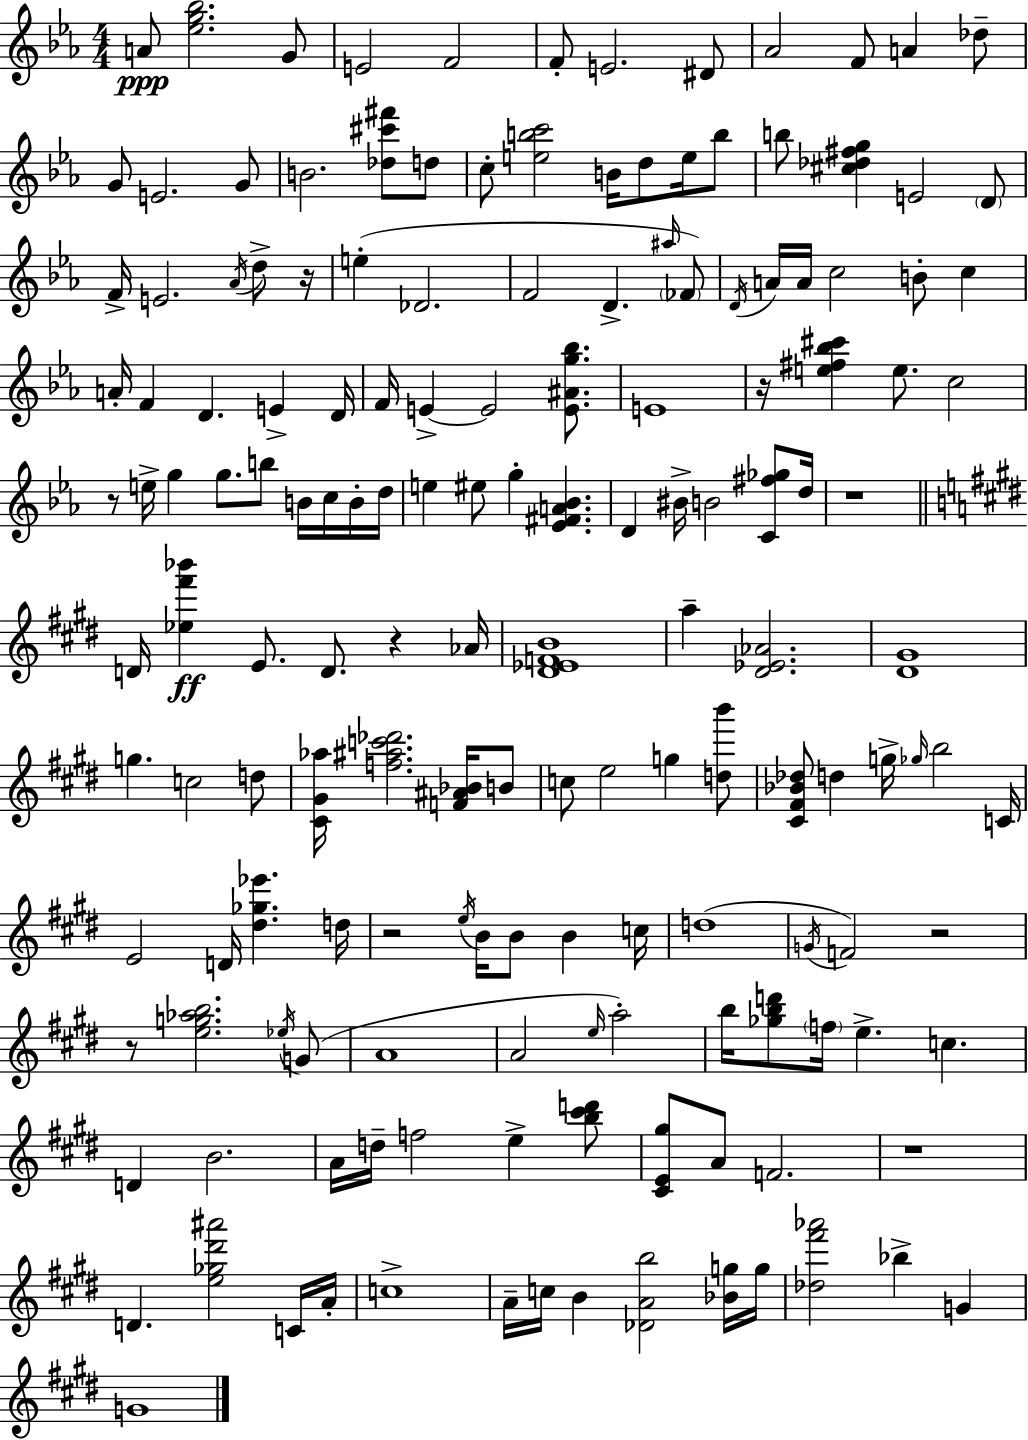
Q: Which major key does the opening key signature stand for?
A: Eb major